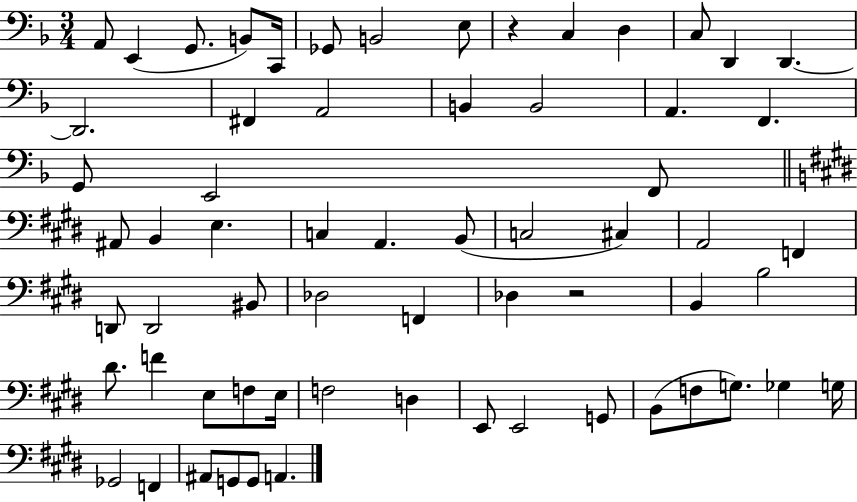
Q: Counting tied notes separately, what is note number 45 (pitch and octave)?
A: F3